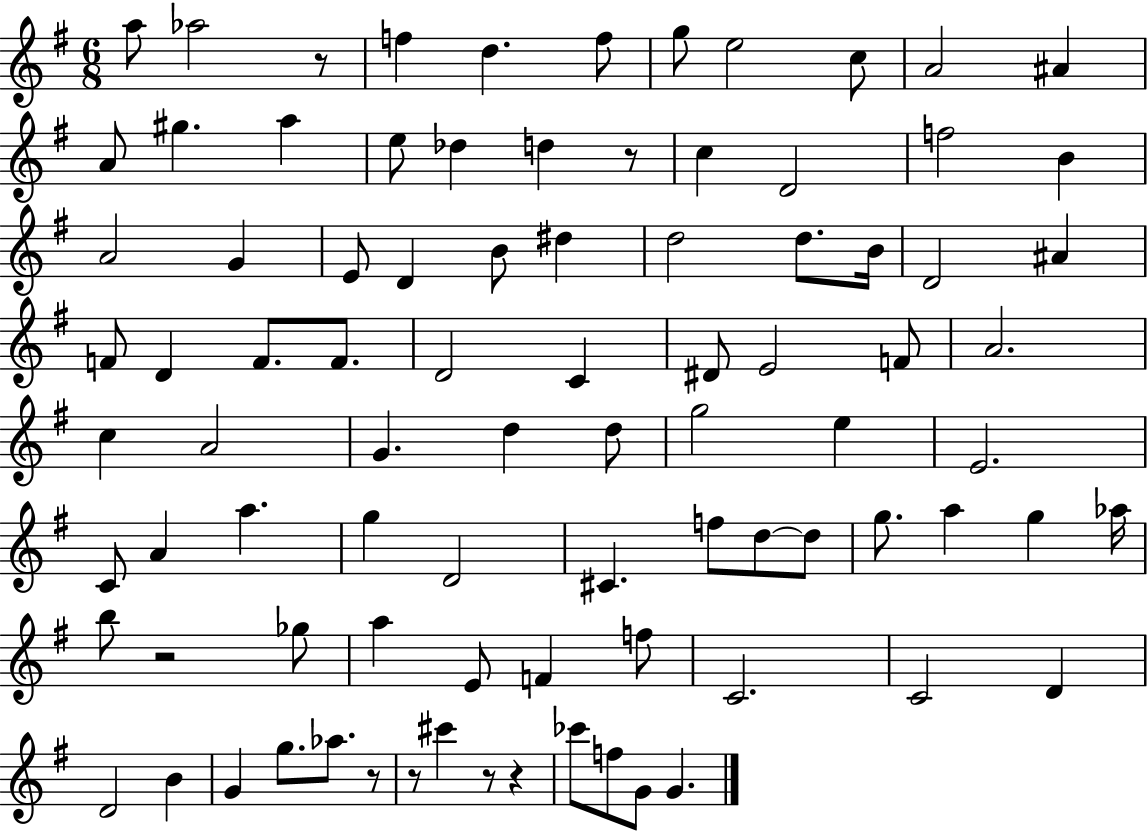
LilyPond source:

{
  \clef treble
  \numericTimeSignature
  \time 6/8
  \key g \major
  a''8 aes''2 r8 | f''4 d''4. f''8 | g''8 e''2 c''8 | a'2 ais'4 | \break a'8 gis''4. a''4 | e''8 des''4 d''4 r8 | c''4 d'2 | f''2 b'4 | \break a'2 g'4 | e'8 d'4 b'8 dis''4 | d''2 d''8. b'16 | d'2 ais'4 | \break f'8 d'4 f'8. f'8. | d'2 c'4 | dis'8 e'2 f'8 | a'2. | \break c''4 a'2 | g'4. d''4 d''8 | g''2 e''4 | e'2. | \break c'8 a'4 a''4. | g''4 d'2 | cis'4. f''8 d''8~ d''8 | g''8. a''4 g''4 aes''16 | \break b''8 r2 ges''8 | a''4 e'8 f'4 f''8 | c'2. | c'2 d'4 | \break d'2 b'4 | g'4 g''8. aes''8. r8 | r8 cis'''4 r8 r4 | ces'''8 f''8 g'8 g'4. | \break \bar "|."
}